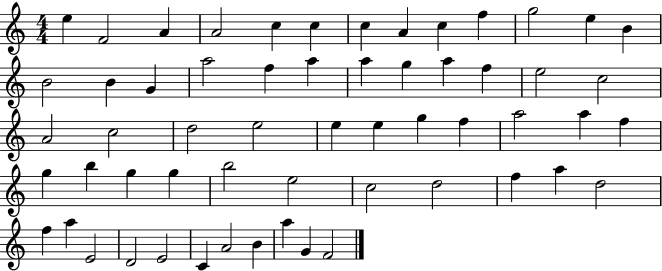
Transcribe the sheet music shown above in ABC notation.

X:1
T:
M:4/4
L:1/8
K:C
e2 F4 A2 | A4 c2 c2 | c2 A2 c2 f2 | g4 e2 B2 |
B4 B2 G2 | a4 f2 a2 | a2 g2 a2 f2 | e4 c4 |
A4 c4 | d4 e4 | e2 e2 g2 f2 | a4 a2 f2 |
g2 b2 g2 g2 | b4 e4 | c4 d4 | f2 a2 d4 |
f2 a2 E4 | D4 E4 | C2 A4 B2 | a2 G2 F4 |]